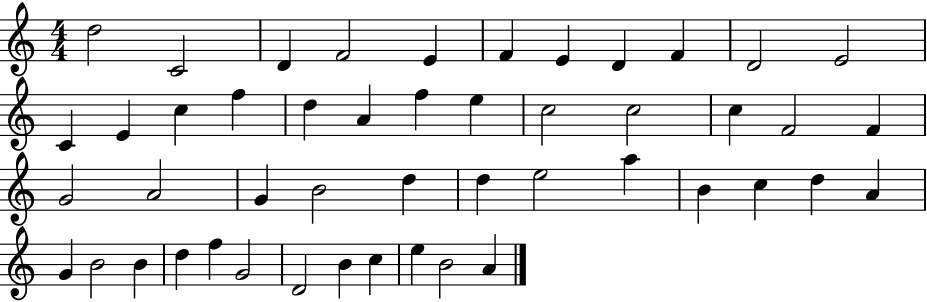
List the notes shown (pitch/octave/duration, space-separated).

D5/h C4/h D4/q F4/h E4/q F4/q E4/q D4/q F4/q D4/h E4/h C4/q E4/q C5/q F5/q D5/q A4/q F5/q E5/q C5/h C5/h C5/q F4/h F4/q G4/h A4/h G4/q B4/h D5/q D5/q E5/h A5/q B4/q C5/q D5/q A4/q G4/q B4/h B4/q D5/q F5/q G4/h D4/h B4/q C5/q E5/q B4/h A4/q